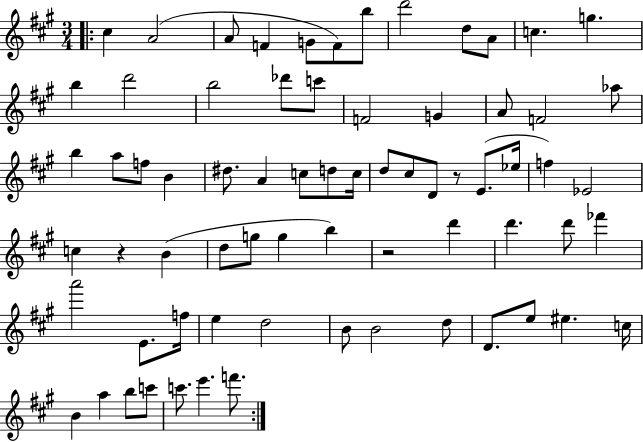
{
  \clef treble
  \numericTimeSignature
  \time 3/4
  \key a \major
  \repeat volta 2 { \bar ".|:" cis''4 a'2( | a'8 f'4 g'8 f'8) b''8 | d'''2 d''8 a'8 | c''4. g''4. | \break b''4 d'''2 | b''2 des'''8 c'''8 | f'2 g'4 | a'8 f'2 aes''8 | \break b''4 a''8 f''8 b'4 | dis''8. a'4 c''8 d''8 c''16 | d''8 cis''8 d'8 r8 e'8.( ees''16 | f''4) ees'2 | \break c''4 r4 b'4( | d''8 g''8 g''4 b''4) | r2 d'''4 | d'''4. d'''8 fes'''4 | \break a'''2 e'8. f''16 | e''4 d''2 | b'8 b'2 d''8 | d'8. e''8 eis''4. c''16 | \break b'4 a''4 b''8 c'''8 | c'''8. e'''4. f'''8. | }
}